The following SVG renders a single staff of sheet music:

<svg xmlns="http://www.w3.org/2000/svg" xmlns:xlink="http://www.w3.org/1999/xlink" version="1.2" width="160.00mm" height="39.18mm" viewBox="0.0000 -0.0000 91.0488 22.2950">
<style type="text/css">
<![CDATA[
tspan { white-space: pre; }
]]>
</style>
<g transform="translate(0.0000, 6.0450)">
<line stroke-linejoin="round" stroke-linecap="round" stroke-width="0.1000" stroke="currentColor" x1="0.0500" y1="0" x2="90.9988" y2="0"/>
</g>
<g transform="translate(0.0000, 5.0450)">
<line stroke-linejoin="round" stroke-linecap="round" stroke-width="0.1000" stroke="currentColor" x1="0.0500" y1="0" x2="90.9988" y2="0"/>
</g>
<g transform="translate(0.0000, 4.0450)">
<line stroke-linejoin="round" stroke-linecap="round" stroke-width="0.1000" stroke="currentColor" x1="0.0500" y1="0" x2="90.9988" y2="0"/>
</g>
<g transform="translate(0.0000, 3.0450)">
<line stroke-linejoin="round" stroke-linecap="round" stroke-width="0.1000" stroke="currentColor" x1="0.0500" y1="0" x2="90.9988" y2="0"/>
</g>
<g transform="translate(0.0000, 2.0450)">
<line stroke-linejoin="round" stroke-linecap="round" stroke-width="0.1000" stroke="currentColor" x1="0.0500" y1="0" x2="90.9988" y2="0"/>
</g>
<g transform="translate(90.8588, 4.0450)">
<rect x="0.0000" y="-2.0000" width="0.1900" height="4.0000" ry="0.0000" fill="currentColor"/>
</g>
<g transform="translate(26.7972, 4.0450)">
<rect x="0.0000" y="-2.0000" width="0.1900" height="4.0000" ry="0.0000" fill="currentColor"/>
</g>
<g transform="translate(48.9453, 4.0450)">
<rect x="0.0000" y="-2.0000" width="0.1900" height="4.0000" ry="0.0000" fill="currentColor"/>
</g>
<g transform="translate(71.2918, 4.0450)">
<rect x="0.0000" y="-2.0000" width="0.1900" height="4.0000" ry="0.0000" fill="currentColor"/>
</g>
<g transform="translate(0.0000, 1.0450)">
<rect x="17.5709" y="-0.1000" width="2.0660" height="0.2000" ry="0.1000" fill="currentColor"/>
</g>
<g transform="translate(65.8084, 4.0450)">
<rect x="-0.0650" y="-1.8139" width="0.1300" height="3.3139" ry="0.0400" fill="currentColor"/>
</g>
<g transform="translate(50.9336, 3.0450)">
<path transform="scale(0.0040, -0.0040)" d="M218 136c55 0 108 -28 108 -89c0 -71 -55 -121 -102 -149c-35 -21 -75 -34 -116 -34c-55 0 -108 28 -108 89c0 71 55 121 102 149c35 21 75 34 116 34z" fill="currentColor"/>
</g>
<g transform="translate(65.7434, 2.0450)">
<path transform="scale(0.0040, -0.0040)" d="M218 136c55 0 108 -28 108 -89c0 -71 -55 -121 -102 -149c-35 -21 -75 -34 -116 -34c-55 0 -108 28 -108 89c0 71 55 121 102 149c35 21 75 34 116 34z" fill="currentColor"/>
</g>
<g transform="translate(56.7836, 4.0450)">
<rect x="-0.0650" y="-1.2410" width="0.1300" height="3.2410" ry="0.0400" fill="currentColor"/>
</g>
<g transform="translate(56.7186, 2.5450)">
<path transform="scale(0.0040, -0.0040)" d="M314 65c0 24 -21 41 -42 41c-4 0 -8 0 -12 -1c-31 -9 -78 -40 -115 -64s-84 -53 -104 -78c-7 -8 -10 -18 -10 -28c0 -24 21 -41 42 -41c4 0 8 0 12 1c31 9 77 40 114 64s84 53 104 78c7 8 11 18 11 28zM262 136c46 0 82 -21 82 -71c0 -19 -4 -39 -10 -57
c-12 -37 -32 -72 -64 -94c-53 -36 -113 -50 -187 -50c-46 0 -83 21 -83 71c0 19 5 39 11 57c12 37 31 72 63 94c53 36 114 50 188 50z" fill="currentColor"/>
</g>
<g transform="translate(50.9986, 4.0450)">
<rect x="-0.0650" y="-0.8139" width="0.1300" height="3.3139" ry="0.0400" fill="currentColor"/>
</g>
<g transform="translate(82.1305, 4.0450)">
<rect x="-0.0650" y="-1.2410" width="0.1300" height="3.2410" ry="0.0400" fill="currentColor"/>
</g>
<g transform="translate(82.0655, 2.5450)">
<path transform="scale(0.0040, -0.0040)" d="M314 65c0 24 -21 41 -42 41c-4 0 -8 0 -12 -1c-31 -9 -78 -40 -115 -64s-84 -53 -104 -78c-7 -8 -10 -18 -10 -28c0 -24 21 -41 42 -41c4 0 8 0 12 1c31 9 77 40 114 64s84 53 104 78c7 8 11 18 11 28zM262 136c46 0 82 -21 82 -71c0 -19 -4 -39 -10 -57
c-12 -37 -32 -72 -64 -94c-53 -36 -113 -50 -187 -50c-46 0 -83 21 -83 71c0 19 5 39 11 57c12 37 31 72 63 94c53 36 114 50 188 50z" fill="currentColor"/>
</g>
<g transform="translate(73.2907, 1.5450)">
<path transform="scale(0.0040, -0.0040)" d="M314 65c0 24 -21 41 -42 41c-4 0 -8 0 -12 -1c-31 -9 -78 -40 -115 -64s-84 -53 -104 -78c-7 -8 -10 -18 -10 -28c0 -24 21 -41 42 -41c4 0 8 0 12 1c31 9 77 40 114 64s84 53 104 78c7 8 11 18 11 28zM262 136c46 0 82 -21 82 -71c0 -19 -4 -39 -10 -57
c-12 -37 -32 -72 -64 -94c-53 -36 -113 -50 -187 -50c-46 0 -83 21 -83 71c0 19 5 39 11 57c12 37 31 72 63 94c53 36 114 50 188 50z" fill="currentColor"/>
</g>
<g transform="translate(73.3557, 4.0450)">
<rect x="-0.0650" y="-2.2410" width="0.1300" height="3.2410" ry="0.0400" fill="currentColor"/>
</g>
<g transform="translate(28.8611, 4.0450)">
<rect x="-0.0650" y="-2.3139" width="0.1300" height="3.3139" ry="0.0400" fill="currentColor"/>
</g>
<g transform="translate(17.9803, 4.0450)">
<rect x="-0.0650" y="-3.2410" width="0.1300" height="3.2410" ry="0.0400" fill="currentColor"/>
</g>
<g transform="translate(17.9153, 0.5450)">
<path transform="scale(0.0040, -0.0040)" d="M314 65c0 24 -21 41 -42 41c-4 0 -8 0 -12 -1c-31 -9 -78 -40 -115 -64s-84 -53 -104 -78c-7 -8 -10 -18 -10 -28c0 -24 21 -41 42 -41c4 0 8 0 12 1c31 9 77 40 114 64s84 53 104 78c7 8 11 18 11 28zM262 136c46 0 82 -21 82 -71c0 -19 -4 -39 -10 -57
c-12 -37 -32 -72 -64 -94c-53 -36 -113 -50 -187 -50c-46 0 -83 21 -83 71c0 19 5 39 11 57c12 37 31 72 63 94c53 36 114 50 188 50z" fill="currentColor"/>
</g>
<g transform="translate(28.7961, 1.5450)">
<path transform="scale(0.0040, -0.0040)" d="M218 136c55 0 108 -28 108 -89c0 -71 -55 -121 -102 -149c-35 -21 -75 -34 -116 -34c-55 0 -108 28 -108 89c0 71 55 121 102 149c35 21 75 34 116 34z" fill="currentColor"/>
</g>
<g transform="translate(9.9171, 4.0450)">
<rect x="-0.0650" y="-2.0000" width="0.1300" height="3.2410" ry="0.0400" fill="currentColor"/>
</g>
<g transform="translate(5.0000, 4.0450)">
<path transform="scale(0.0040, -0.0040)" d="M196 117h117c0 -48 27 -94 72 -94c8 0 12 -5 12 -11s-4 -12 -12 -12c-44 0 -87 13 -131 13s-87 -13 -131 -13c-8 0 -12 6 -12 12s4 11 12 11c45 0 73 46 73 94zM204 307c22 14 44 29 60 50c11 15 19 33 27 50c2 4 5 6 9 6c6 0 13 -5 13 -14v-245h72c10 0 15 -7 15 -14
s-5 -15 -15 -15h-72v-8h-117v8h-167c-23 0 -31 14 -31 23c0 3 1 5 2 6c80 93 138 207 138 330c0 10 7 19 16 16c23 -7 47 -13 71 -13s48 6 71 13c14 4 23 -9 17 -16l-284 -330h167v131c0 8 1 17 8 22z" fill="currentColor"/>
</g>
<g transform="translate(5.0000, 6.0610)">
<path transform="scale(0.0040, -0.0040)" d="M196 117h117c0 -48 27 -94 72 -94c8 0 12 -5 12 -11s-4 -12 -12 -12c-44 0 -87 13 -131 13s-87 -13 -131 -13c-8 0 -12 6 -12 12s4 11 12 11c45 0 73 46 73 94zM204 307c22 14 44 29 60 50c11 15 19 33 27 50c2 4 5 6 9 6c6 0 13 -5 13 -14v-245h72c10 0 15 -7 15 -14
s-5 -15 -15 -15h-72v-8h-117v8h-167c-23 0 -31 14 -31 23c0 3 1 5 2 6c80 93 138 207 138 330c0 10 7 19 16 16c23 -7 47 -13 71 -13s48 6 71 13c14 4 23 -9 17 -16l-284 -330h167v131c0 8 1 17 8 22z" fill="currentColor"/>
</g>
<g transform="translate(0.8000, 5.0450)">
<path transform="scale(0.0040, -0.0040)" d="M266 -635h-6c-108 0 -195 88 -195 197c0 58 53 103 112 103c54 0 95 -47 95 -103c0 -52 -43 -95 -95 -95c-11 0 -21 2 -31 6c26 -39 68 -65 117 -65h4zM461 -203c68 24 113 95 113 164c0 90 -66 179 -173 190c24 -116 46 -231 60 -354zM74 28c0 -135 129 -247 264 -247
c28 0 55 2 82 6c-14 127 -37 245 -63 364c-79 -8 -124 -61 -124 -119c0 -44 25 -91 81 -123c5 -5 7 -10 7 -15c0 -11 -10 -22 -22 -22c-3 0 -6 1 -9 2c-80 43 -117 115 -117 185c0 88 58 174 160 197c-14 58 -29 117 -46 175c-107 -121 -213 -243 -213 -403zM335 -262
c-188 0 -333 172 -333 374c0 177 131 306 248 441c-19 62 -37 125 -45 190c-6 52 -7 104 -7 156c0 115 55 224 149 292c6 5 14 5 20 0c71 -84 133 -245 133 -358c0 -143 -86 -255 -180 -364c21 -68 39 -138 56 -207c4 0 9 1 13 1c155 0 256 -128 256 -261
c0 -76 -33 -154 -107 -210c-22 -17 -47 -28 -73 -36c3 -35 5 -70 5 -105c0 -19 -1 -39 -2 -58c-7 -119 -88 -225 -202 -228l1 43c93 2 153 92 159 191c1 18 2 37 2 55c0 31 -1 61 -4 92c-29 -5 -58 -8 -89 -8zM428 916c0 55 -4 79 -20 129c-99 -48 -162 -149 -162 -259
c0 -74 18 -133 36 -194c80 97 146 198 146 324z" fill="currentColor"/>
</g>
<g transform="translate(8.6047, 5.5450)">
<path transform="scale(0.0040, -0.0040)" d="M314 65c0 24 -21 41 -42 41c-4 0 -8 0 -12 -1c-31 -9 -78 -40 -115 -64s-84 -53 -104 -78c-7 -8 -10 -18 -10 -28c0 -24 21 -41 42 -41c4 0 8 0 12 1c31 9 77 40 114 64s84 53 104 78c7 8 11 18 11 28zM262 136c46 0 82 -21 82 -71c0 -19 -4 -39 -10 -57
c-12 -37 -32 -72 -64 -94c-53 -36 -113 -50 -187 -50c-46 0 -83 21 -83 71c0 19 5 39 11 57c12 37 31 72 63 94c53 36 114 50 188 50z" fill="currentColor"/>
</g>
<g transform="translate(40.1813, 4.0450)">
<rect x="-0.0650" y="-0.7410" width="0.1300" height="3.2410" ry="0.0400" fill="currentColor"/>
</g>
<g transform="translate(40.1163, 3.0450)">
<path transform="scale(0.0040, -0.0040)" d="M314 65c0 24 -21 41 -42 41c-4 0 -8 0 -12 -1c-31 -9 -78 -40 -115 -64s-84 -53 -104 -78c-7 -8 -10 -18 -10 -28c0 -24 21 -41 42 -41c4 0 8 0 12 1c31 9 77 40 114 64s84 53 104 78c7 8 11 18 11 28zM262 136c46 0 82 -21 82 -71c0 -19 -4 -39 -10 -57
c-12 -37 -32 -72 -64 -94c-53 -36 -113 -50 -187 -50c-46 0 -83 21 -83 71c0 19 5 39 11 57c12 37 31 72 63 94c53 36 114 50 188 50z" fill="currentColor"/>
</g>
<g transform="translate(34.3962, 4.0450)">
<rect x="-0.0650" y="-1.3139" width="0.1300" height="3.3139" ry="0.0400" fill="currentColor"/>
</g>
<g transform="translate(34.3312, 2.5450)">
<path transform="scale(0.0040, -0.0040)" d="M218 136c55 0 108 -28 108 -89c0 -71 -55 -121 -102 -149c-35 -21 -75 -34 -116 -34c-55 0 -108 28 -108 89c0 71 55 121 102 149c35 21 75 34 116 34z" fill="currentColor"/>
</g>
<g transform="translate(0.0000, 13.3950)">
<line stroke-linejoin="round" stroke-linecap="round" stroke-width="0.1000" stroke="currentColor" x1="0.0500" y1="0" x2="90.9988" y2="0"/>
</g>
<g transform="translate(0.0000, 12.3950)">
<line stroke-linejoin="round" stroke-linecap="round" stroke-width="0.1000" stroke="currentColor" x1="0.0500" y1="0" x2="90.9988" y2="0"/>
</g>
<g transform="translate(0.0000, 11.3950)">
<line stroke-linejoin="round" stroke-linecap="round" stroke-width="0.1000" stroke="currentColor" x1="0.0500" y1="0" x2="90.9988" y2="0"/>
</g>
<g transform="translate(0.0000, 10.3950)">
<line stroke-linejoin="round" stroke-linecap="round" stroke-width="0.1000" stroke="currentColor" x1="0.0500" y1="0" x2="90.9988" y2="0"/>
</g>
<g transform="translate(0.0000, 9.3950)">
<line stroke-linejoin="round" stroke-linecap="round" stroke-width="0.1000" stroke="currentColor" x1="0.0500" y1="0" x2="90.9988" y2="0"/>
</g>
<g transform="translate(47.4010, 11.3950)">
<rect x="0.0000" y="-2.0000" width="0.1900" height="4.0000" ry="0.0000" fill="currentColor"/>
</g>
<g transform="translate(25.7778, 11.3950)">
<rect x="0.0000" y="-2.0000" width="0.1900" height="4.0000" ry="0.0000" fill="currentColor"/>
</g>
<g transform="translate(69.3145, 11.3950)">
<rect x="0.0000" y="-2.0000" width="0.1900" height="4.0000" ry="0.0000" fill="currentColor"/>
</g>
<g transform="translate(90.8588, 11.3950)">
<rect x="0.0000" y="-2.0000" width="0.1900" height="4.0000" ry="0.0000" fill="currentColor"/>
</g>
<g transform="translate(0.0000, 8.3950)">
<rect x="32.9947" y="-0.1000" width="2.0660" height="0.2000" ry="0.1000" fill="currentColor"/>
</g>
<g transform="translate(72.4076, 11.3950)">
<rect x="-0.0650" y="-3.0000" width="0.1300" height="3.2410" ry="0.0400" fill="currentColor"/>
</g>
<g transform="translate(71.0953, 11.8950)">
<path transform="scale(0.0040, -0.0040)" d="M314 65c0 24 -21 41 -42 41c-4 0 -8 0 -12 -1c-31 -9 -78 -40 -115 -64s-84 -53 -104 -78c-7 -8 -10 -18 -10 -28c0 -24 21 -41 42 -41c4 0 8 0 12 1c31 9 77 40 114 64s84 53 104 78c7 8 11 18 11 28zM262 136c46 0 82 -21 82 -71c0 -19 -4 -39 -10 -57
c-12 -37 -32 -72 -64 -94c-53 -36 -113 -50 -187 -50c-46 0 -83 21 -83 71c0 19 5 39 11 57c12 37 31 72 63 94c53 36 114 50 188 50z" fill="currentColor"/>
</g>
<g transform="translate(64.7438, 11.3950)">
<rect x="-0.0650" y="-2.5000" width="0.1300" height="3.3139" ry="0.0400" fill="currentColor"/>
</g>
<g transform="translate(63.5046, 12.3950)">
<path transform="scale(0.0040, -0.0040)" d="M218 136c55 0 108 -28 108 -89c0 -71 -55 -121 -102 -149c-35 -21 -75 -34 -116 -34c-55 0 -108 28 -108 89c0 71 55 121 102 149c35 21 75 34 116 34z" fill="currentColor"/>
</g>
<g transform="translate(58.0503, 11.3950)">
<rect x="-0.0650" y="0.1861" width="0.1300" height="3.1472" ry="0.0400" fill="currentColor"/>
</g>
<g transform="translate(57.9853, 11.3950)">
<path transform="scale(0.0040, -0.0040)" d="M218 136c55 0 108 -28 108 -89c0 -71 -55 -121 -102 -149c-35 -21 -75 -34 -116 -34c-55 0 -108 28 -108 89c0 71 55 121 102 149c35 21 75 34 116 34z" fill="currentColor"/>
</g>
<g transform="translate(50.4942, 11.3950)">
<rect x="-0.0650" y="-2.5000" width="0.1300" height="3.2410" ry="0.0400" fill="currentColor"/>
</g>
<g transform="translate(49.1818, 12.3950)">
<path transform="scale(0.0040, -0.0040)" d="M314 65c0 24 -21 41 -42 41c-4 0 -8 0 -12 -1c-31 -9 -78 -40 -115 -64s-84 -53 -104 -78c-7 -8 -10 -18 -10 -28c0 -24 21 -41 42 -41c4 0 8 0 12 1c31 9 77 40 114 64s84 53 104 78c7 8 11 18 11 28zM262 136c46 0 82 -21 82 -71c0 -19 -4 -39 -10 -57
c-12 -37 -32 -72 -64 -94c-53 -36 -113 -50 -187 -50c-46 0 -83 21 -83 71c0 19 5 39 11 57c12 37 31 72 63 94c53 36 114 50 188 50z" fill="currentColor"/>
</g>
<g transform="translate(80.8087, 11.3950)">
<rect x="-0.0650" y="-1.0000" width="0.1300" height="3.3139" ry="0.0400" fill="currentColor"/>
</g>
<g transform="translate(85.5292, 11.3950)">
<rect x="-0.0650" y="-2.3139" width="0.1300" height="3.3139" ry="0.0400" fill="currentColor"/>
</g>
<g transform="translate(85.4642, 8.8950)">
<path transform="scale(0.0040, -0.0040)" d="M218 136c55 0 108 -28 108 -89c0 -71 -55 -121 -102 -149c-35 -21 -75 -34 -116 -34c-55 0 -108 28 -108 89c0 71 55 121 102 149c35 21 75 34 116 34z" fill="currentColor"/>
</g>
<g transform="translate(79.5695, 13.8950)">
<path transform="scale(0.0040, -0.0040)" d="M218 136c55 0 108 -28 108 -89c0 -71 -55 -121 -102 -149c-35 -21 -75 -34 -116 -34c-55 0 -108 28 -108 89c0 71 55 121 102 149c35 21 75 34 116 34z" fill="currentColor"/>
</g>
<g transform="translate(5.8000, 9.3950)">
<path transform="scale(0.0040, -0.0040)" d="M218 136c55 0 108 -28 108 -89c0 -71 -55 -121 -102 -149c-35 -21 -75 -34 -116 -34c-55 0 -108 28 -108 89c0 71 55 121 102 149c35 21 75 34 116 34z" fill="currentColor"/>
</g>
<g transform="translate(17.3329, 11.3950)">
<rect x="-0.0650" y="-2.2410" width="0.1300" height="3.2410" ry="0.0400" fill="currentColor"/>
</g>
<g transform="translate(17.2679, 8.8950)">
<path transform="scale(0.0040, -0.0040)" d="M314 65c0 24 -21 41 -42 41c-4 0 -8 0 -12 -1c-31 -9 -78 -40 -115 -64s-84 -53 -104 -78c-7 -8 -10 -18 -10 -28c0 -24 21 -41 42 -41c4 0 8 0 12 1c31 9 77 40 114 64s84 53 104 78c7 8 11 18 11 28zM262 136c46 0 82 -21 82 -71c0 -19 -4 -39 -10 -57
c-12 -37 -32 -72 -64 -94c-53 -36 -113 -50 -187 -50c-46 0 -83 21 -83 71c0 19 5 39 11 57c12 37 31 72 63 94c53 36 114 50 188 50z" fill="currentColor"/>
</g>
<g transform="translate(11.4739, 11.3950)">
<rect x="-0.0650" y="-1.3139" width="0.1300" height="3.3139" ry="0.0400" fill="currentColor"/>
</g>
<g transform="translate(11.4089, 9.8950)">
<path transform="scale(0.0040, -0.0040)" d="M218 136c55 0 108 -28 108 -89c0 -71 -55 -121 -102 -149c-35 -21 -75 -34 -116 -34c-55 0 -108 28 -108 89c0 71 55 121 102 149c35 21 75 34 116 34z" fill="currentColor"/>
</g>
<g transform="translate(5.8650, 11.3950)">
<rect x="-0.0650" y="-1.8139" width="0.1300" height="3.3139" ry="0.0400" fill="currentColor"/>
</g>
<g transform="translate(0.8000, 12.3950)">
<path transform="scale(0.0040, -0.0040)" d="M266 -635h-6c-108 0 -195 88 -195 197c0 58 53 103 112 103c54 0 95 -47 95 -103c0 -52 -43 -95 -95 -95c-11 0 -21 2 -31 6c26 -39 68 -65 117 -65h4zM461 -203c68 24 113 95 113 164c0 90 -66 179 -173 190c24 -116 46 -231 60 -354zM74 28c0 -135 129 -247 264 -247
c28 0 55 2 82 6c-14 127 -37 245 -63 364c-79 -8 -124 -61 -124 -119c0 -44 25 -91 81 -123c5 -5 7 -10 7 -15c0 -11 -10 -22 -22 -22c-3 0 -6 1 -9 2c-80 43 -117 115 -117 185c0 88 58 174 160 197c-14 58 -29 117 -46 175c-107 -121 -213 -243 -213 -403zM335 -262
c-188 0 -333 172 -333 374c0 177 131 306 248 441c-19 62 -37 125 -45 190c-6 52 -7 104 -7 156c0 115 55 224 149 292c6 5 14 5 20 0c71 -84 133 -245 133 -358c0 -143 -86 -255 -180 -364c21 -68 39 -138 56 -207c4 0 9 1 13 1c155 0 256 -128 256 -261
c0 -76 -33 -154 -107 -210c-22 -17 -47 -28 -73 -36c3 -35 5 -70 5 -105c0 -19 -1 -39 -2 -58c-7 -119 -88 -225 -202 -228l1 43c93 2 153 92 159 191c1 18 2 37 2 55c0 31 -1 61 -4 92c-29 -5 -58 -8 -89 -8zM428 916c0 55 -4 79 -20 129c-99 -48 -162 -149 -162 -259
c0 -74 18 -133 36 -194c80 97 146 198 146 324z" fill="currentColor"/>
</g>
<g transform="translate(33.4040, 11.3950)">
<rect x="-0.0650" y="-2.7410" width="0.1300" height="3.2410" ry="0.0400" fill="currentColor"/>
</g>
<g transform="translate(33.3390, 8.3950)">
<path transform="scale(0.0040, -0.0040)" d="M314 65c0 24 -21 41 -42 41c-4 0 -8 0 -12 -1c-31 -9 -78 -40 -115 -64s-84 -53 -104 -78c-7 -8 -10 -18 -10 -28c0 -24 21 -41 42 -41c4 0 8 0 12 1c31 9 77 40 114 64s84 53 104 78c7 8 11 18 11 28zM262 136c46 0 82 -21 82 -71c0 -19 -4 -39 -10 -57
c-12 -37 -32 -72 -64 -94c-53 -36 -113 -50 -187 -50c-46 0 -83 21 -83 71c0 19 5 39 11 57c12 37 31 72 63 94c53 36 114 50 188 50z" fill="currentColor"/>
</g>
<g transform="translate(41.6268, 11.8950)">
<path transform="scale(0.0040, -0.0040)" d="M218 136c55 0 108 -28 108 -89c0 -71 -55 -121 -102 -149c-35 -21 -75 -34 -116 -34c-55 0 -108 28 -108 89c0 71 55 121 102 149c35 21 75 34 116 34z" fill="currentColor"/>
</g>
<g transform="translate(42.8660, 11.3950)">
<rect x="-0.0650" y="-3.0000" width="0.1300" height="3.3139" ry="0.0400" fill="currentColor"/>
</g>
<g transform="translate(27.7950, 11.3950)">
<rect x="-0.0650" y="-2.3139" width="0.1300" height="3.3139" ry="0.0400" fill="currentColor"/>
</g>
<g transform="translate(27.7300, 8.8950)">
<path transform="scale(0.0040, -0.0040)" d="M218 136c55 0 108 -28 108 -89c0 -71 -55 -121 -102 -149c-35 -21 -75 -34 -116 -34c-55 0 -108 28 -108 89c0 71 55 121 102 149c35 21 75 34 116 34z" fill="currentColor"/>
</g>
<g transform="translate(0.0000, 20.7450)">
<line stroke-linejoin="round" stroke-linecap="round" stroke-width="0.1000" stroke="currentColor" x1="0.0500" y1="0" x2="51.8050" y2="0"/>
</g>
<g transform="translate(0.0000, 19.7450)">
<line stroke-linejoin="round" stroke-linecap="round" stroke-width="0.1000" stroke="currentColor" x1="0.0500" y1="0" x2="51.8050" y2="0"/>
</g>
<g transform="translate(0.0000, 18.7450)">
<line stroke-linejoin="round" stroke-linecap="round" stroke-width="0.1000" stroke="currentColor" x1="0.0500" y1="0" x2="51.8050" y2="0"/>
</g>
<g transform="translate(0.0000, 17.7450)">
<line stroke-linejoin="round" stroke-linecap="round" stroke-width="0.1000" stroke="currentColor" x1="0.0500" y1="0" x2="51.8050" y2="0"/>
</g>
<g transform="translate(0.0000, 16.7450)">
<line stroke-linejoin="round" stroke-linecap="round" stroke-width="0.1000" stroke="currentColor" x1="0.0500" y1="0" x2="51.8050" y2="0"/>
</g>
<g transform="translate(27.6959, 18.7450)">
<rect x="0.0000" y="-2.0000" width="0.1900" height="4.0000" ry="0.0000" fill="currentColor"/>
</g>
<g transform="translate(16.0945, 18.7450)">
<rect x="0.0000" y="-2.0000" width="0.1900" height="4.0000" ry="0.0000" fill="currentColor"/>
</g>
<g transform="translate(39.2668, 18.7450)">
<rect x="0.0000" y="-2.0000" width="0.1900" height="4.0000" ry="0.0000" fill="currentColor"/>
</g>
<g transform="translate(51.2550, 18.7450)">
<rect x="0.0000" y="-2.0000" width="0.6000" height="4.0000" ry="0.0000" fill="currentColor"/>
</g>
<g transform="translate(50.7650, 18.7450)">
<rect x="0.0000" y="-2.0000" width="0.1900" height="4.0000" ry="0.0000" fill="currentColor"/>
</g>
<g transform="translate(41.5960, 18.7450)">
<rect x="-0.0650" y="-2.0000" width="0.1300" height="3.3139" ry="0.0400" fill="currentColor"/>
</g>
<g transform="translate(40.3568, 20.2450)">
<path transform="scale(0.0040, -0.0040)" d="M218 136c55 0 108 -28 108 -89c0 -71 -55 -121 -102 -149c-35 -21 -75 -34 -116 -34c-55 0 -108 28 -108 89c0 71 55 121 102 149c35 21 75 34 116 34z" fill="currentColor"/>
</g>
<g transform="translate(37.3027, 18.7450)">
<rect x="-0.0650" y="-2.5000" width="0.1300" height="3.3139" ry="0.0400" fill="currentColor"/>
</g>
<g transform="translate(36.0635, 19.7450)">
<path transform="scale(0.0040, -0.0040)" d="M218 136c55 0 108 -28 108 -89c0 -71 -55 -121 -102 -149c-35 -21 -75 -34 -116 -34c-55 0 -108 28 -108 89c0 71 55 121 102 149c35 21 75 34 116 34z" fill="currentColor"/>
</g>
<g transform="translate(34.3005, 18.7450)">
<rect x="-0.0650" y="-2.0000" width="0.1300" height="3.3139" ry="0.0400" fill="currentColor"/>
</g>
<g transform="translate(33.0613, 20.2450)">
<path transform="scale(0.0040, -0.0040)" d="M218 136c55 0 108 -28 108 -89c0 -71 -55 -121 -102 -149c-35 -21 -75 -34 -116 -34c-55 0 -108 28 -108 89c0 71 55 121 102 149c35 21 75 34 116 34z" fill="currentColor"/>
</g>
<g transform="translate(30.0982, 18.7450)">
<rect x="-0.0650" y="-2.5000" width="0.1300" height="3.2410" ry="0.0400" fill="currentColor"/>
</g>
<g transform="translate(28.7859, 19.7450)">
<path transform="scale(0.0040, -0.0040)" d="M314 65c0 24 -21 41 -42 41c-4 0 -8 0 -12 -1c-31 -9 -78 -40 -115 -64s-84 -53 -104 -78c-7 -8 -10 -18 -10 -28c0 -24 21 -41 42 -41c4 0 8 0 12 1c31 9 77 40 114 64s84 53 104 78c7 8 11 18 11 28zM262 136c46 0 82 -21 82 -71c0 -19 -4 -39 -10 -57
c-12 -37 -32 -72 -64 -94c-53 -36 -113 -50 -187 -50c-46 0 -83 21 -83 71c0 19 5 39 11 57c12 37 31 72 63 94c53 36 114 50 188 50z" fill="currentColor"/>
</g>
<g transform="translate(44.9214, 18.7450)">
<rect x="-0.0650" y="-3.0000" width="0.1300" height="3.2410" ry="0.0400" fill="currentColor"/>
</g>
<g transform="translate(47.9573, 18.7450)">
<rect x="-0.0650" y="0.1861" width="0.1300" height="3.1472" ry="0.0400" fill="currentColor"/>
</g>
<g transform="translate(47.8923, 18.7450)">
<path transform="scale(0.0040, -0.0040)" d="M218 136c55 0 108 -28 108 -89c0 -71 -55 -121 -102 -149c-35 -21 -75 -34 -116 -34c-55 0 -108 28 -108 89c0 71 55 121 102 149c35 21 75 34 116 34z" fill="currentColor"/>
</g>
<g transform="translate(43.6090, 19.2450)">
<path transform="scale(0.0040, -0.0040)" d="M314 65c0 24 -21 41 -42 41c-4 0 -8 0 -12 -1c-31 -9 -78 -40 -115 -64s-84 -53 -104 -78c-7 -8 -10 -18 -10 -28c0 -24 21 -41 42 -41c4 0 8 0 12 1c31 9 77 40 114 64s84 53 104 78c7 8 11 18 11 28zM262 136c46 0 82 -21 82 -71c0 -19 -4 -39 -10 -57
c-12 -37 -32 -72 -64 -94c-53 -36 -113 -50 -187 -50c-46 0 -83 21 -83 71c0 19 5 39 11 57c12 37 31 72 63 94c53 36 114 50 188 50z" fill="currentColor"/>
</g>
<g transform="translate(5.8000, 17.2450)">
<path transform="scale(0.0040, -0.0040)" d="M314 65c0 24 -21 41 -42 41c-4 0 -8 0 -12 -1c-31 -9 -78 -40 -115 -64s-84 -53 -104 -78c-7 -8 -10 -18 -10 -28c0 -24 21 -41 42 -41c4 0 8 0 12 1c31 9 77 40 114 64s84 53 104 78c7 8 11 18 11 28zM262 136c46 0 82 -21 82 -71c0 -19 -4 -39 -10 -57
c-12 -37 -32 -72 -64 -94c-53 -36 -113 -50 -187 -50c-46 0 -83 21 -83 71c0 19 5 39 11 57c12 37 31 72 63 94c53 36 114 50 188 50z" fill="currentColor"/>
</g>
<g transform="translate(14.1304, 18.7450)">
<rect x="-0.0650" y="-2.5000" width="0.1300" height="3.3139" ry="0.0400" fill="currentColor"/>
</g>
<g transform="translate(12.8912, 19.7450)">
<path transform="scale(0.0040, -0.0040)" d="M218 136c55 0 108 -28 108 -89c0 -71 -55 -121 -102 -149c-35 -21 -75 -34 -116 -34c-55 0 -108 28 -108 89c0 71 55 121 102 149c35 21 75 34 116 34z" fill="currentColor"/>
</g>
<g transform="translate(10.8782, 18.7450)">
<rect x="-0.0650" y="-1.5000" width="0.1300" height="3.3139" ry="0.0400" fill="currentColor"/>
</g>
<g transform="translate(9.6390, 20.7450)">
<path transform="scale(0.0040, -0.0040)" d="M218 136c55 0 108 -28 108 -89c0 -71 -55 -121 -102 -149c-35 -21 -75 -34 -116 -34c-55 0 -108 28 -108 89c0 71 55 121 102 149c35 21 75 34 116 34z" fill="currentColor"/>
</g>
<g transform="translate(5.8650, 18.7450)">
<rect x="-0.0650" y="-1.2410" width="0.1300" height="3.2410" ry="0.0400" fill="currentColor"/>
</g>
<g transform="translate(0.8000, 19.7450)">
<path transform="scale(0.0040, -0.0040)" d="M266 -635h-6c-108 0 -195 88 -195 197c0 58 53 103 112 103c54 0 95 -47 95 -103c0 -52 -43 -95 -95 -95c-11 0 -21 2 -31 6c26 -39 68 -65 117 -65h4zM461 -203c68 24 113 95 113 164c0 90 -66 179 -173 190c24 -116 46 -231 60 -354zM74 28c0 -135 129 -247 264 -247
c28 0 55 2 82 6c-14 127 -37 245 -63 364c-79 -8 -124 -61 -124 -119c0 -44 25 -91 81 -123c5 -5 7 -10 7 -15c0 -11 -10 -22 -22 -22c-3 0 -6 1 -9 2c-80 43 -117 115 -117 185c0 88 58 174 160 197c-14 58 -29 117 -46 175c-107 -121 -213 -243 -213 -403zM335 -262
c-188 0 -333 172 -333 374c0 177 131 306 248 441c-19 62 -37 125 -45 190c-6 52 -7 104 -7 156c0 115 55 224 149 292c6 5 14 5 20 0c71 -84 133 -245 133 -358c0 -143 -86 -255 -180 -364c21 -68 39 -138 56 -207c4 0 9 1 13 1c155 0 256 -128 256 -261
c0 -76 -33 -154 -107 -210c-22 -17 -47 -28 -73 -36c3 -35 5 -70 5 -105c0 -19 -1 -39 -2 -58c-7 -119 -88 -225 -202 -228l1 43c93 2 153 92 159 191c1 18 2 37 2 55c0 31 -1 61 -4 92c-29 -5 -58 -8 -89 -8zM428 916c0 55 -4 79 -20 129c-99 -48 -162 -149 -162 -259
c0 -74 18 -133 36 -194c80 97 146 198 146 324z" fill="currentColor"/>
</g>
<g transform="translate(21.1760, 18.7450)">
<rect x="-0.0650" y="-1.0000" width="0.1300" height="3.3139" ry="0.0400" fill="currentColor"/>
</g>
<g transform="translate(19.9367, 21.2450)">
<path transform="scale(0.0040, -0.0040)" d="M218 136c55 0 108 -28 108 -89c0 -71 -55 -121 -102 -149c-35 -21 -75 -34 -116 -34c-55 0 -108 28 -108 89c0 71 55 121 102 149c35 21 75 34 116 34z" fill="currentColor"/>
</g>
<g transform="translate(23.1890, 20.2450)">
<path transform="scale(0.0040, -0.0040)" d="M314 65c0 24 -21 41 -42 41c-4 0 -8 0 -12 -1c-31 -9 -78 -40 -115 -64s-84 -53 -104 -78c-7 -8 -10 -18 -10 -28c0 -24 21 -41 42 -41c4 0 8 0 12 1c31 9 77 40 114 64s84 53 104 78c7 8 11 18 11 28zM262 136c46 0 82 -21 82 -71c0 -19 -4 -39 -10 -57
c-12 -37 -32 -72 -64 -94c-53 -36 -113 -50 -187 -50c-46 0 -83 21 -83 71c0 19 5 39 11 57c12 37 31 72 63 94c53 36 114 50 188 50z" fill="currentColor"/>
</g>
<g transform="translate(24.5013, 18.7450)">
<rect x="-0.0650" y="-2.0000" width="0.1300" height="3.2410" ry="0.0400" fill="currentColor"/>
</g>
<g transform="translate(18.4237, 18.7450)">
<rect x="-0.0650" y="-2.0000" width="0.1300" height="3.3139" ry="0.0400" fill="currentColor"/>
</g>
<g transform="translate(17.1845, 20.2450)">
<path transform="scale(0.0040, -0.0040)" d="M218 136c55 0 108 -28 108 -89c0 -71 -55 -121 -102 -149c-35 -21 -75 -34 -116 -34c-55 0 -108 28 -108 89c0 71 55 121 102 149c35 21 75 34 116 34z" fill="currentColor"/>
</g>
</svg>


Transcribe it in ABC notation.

X:1
T:
M:4/4
L:1/8
K:C
F4 b4 | g2 e2 d4 | d2 e4 f2 | g4 e4 |
f2 e2 g4 | g2 a4 A2 | G4 B2 G2 | A4 D2 g2 |
e4 E2 G2 | F2 D2 F4 | G4 F2 G2 | F2 A4 B2 |]